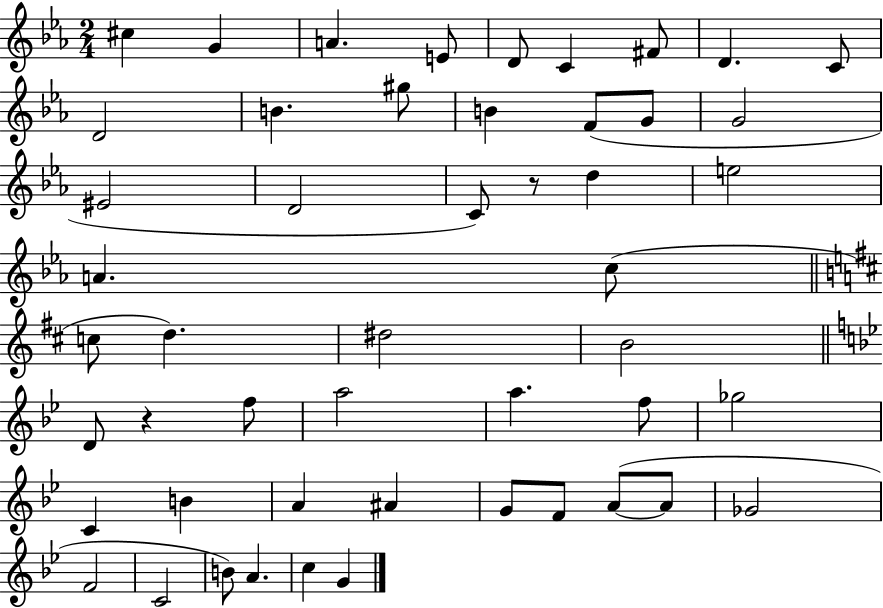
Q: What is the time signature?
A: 2/4